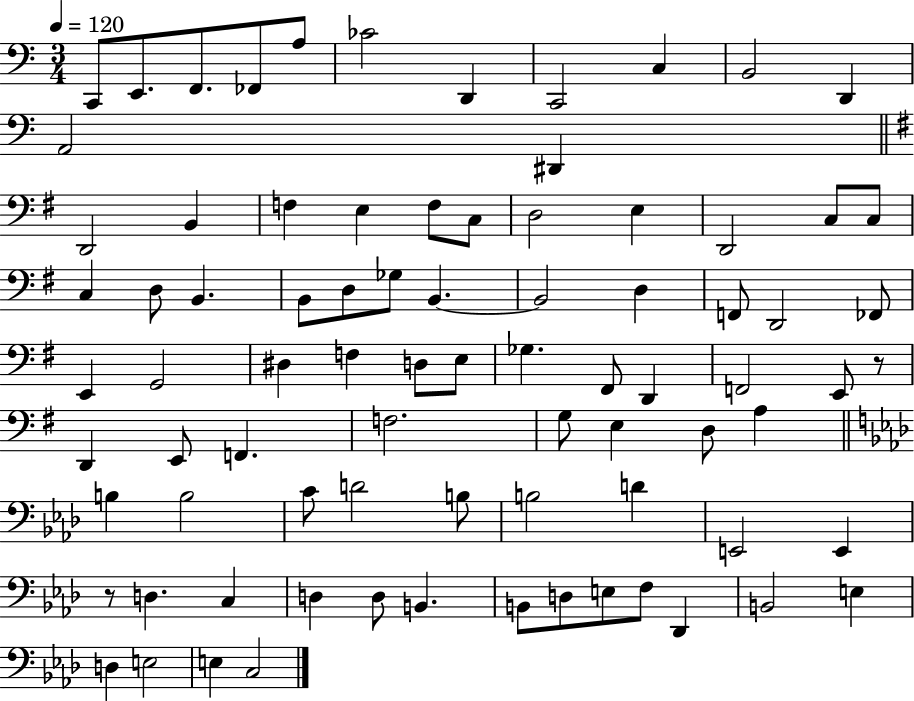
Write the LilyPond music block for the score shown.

{
  \clef bass
  \numericTimeSignature
  \time 3/4
  \key c \major
  \tempo 4 = 120
  c,8 e,8. f,8. fes,8 a8 | ces'2 d,4 | c,2 c4 | b,2 d,4 | \break a,2 dis,4 | \bar "||" \break \key e \minor d,2 b,4 | f4 e4 f8 c8 | d2 e4 | d,2 c8 c8 | \break c4 d8 b,4. | b,8 d8 ges8 b,4.~ | b,2 d4 | f,8 d,2 fes,8 | \break e,4 g,2 | dis4 f4 d8 e8 | ges4. fis,8 d,4 | f,2 e,8 r8 | \break d,4 e,8 f,4. | f2. | g8 e4 d8 a4 | \bar "||" \break \key f \minor b4 b2 | c'8 d'2 b8 | b2 d'4 | e,2 e,4 | \break r8 d4. c4 | d4 d8 b,4. | b,8 d8 e8 f8 des,4 | b,2 e4 | \break d4 e2 | e4 c2 | \bar "|."
}